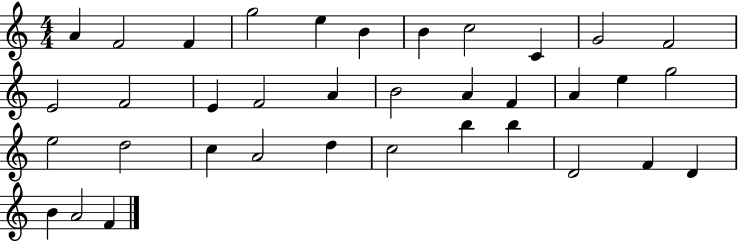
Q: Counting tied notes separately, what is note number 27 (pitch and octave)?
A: D5